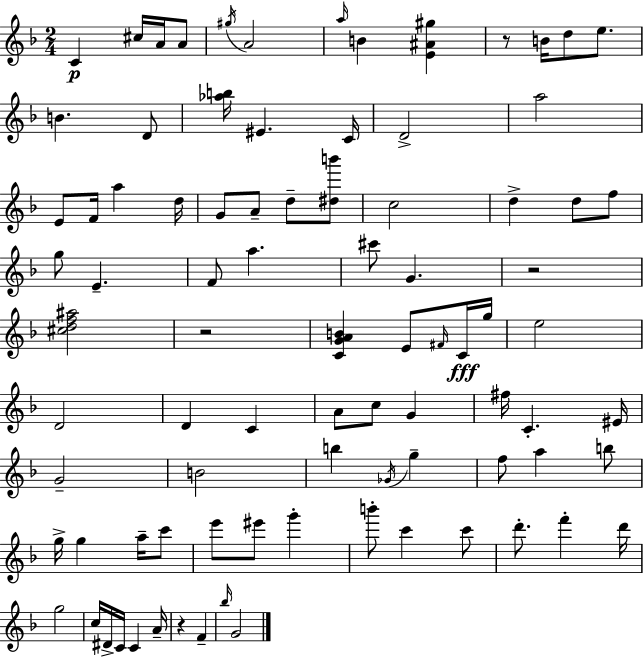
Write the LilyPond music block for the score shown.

{
  \clef treble
  \numericTimeSignature
  \time 2/4
  \key d \minor
  c'4\p cis''16 a'16 a'8 | \acciaccatura { gis''16 } a'2 | \grace { a''16 } b'4 <e' ais' gis''>4 | r8 b'16 d''8 e''8. | \break b'4. d'8 | <aes'' b''>16 eis'4. c'16 | d'2-> | a''2 | \break e'8 f'16 a''4 d''16 | g'8 a'8-- d''8-- <dis'' b'''>8 | c''2 | d''4-> d''8 f''8 | \break g''8 e'4.-- | f'8 a''4. | cis'''8 g'4. | r2 | \break <cis'' d'' f'' ais''>2 | r2 | <c' g' a' b'>4 e'8 \grace { fis'16 }\fff c'16 g''16 | e''2 | \break d'2 | d'4 c'4 | a'8 c''8 g'4 | fis''16 c'4.-. eis'16 | \break g'2-- | b'2 | b''4 \acciaccatura { ges'16 } g''4-- | f''8 a''4 b''8 | \break g''16-> g''4 a''16-- c'''8 | e'''8 eis'''8 g'''4-. | b'''8-. c'''4 c'''8 | d'''8.-. f'''4-. d'''16 | \break g''2 | c''16 dis'16-> c'16 c'4 a'16-- | r4 f'4-- | \grace { bes''16 } g'2 | \break \bar "|."
}